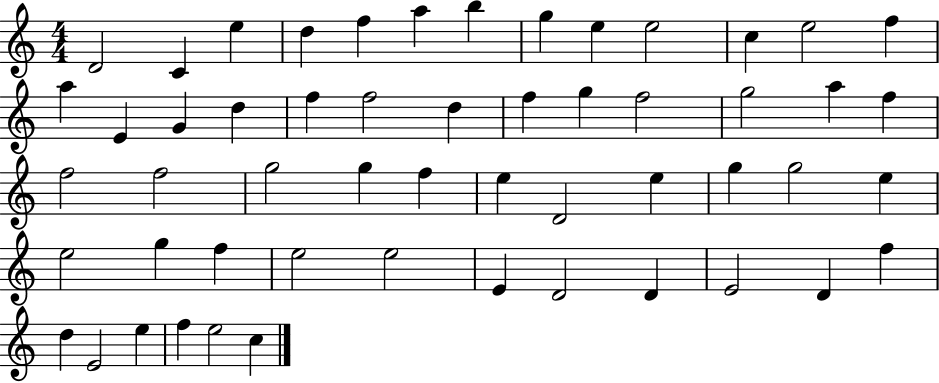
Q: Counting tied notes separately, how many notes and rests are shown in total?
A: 54